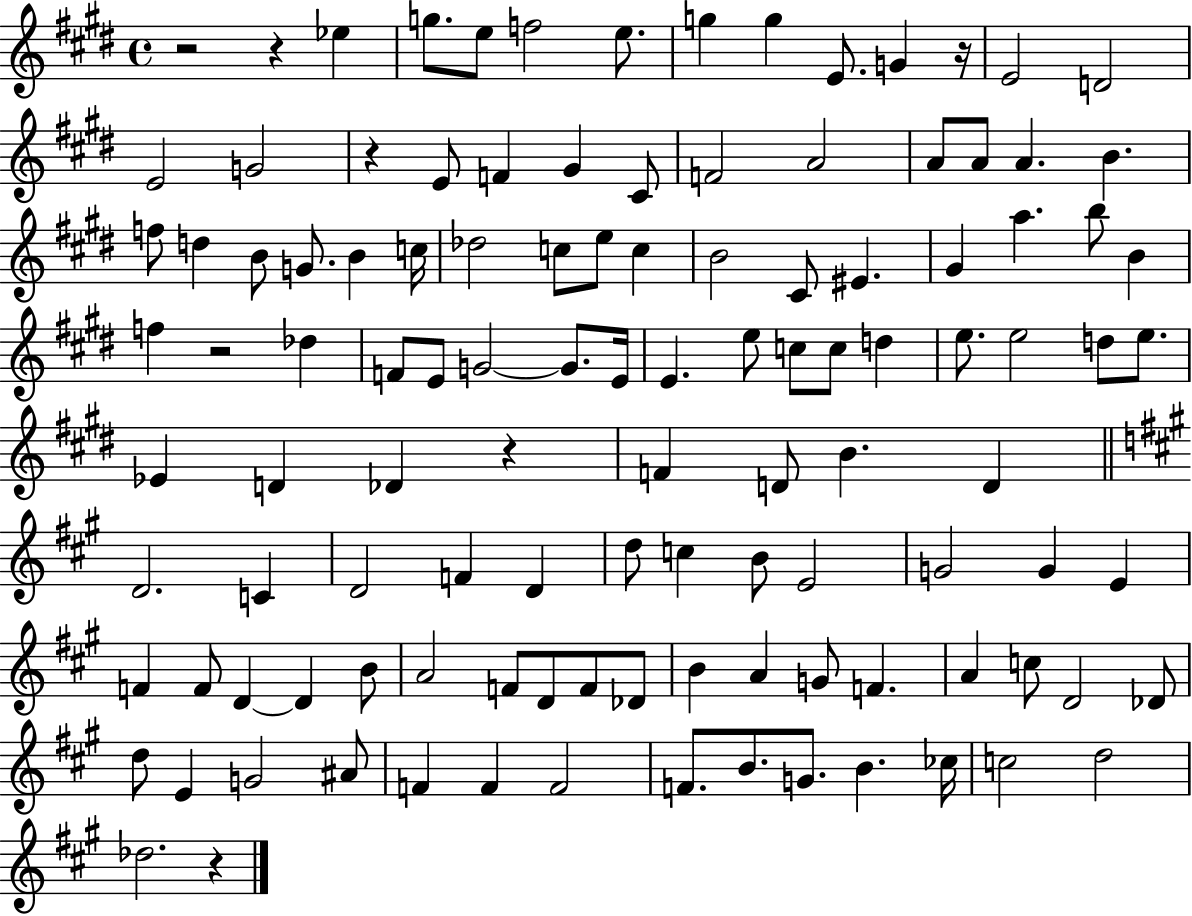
R/h R/q Eb5/q G5/e. E5/e F5/h E5/e. G5/q G5/q E4/e. G4/q R/s E4/h D4/h E4/h G4/h R/q E4/e F4/q G#4/q C#4/e F4/h A4/h A4/e A4/e A4/q. B4/q. F5/e D5/q B4/e G4/e. B4/q C5/s Db5/h C5/e E5/e C5/q B4/h C#4/e E#4/q. G#4/q A5/q. B5/e B4/q F5/q R/h Db5/q F4/e E4/e G4/h G4/e. E4/s E4/q. E5/e C5/e C5/e D5/q E5/e. E5/h D5/e E5/e. Eb4/q D4/q Db4/q R/q F4/q D4/e B4/q. D4/q D4/h. C4/q D4/h F4/q D4/q D5/e C5/q B4/e E4/h G4/h G4/q E4/q F4/q F4/e D4/q D4/q B4/e A4/h F4/e D4/e F4/e Db4/e B4/q A4/q G4/e F4/q. A4/q C5/e D4/h Db4/e D5/e E4/q G4/h A#4/e F4/q F4/q F4/h F4/e. B4/e. G4/e. B4/q. Cb5/s C5/h D5/h Db5/h. R/q